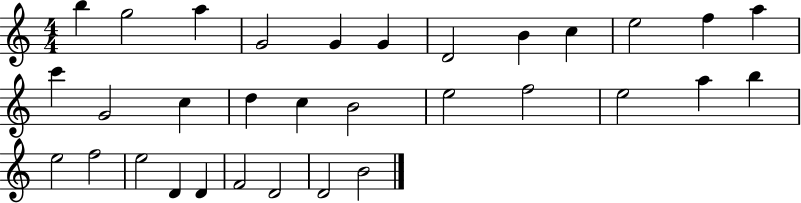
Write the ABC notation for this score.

X:1
T:
M:4/4
L:1/8
K:C
b2 g4 a2 | G4 G2 G2 | D4 B2 c2 | e4 f2 a2 |
c'2 G4 c2 | d2 c2 B4 | e4 f4 | e4 a2 b2 |
e4 f4 | e4 D2 D2 | F4 D4 | D4 B4 |]